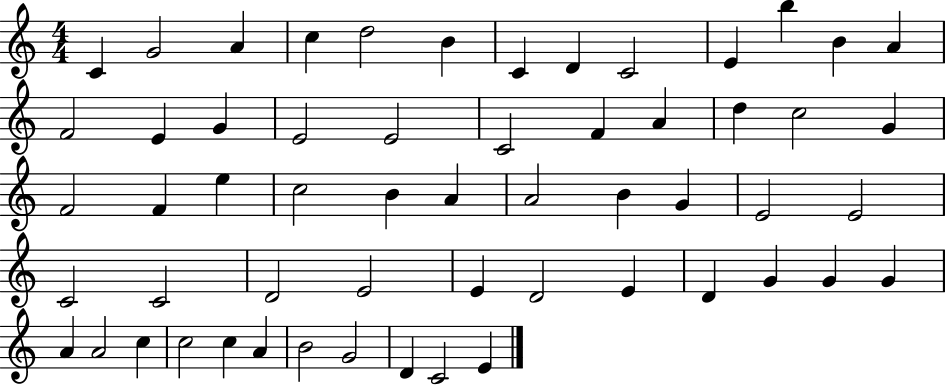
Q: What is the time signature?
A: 4/4